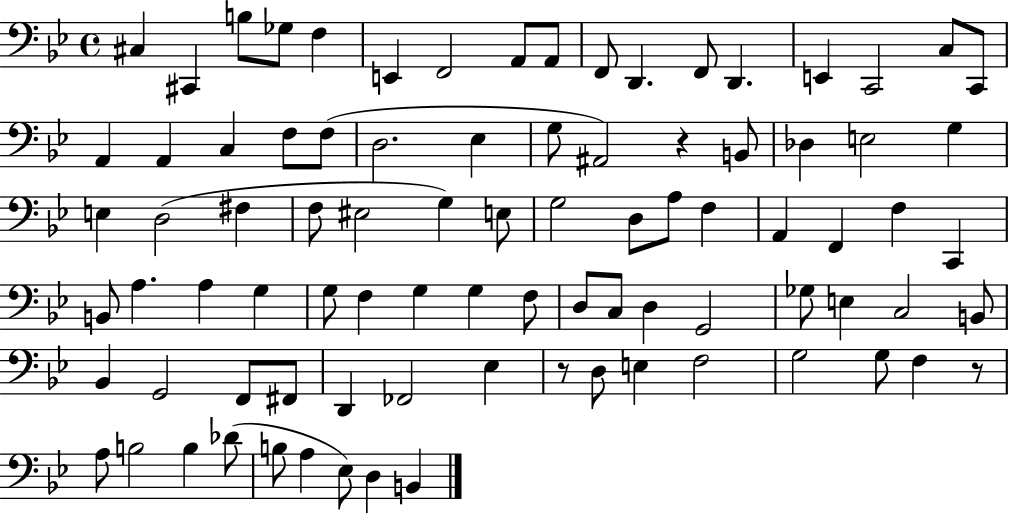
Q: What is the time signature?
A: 4/4